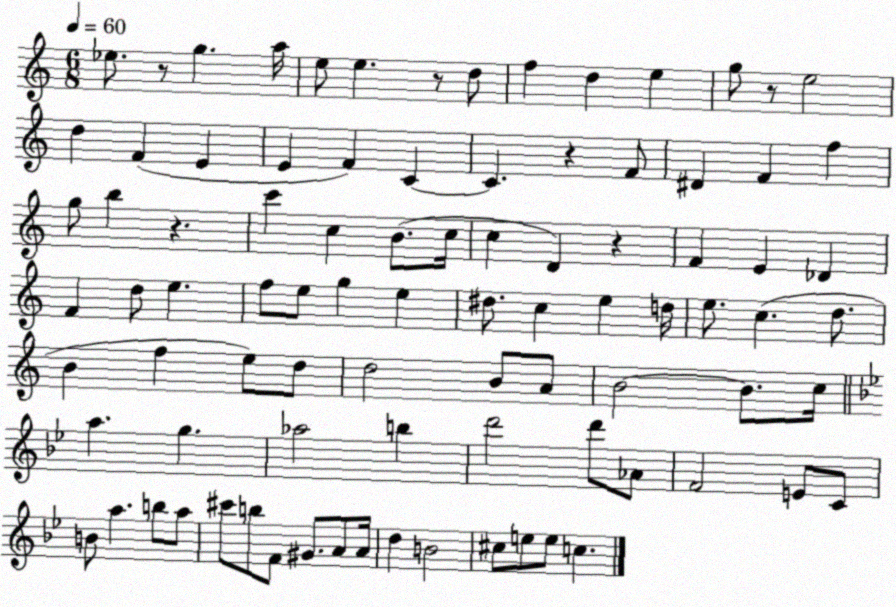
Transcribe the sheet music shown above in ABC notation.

X:1
T:
M:6/8
L:1/8
Q:1/4=60
K:C
_e3/2 z g3 a/2 | e e3 z d | f2 d2 e2 | g z e4 |
d2 (F2 E2 | E2 F2) C2- | C3 z2 F | ^D2 F2 f2 |
g b2 z3 | c'2 c2 (B3/2 c/2 | c2 D2) z2 | F2 E2 _D2 |
F2 d e3 | f e g2 e2 | ^d3/2 c2 e2 =d/2 | e3/2 (c3 d3/2 |
B2 f2 e) d | d4 B A | B4- B3/2 c/2 ||
K:Bb
a3 g3 | _a4 =b2 | d'4 d' _A | F4 =E C |
=B a3 =b a | ^c' =b F ^G3/2 A A/2 | d2 =B4 | ^c =e =e =c3 |]